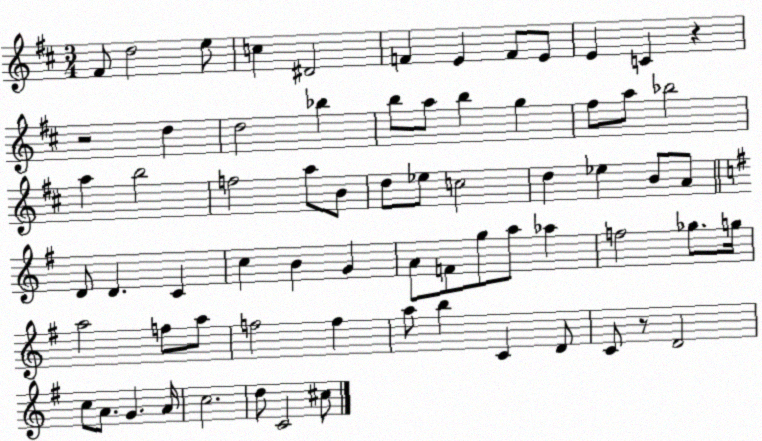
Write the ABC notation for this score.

X:1
T:
M:3/4
L:1/8
K:D
F d4 e | =c2 ^D4 | =F2 E2 =F E | E2 =C2 z2 |
z4 d2 | d4 _b2 | b a b2 g2 | f a _b4 |
a2 b4 | =f4 a B | d _e =c4 | d2 _e2 B A ||
K:G
D D3 C2 | c2 B2 G2 | A =F g a _a2 | =f4 _g3/2 =g/2 |
a4 =f a | =f4 =f2 | a b2 C2 D | C z D4 |
c A3/2 G3 A/2 | c6 | d C4 ^c |]